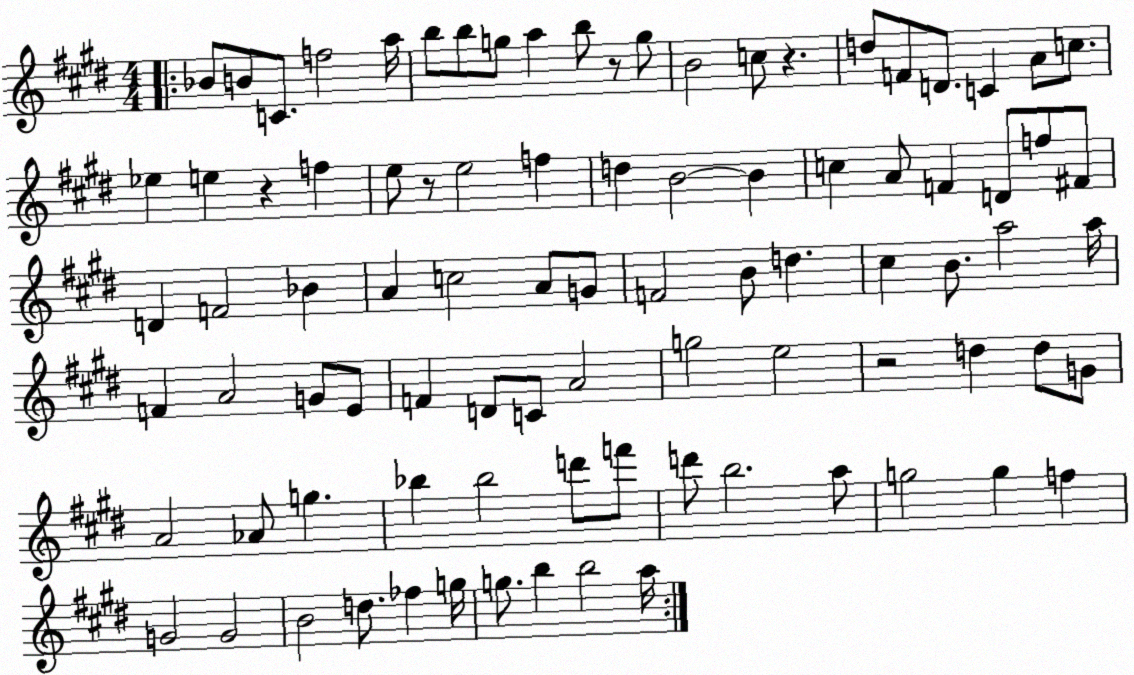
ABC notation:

X:1
T:
M:4/4
L:1/8
K:E
|: _B =B =C3/2 =f4 a/2 | b b =g a2 b z =g | B4 =c z3 | =d =F =D3/2 =C2 A =c3/2 |
_e2 =e2 z2 =f2 | e z e4 =f2 | =d2 B4- B2 | =c2 A =F2 =D =f ^F |
=D2 =F4 _B2 | A2 =c4 A =G | =F4 B =d3 | c2 B3/2 a4 a/2 |
=F2 A4 =G E | =F2 =D =C A4 | =g4 e4 | z4 =d2 =d =G |
A4 _A =g3 | _b2 _b4 =d' =f' | =d' b6 a | =g4 =g2 =f2 |
=G4 =G4 | B4 =d3/2 _f2 =g/2 | =g3/2 b2 b4 a/2 :|